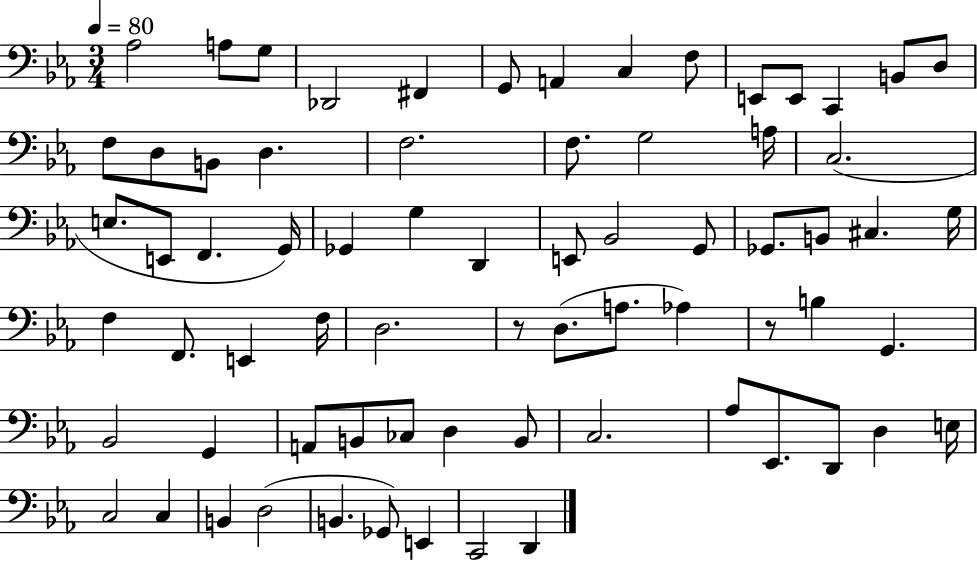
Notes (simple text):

Ab3/h A3/e G3/e Db2/h F#2/q G2/e A2/q C3/q F3/e E2/e E2/e C2/q B2/e D3/e F3/e D3/e B2/e D3/q. F3/h. F3/e. G3/h A3/s C3/h. E3/e. E2/e F2/q. G2/s Gb2/q G3/q D2/q E2/e Bb2/h G2/e Gb2/e. B2/e C#3/q. G3/s F3/q F2/e. E2/q F3/s D3/h. R/e D3/e. A3/e. Ab3/q R/e B3/q G2/q. Bb2/h G2/q A2/e B2/e Cb3/e D3/q B2/e C3/h. Ab3/e Eb2/e. D2/e D3/q E3/s C3/h C3/q B2/q D3/h B2/q. Gb2/e E2/q C2/h D2/q